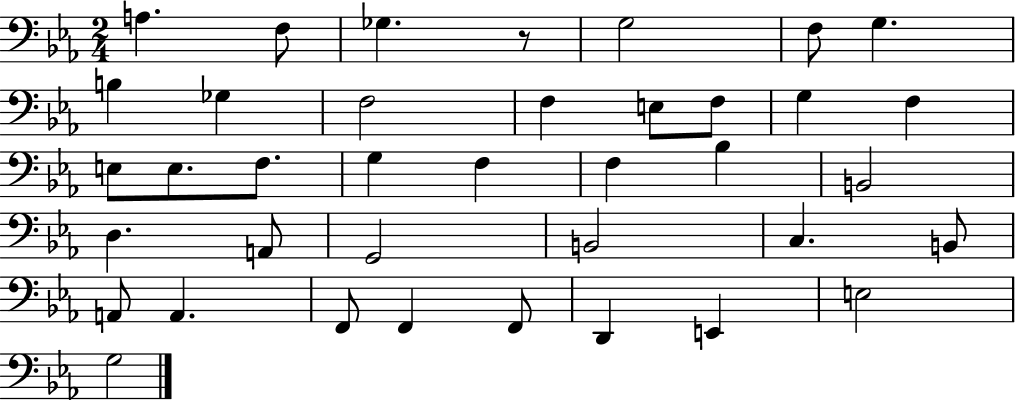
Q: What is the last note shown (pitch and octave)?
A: G3